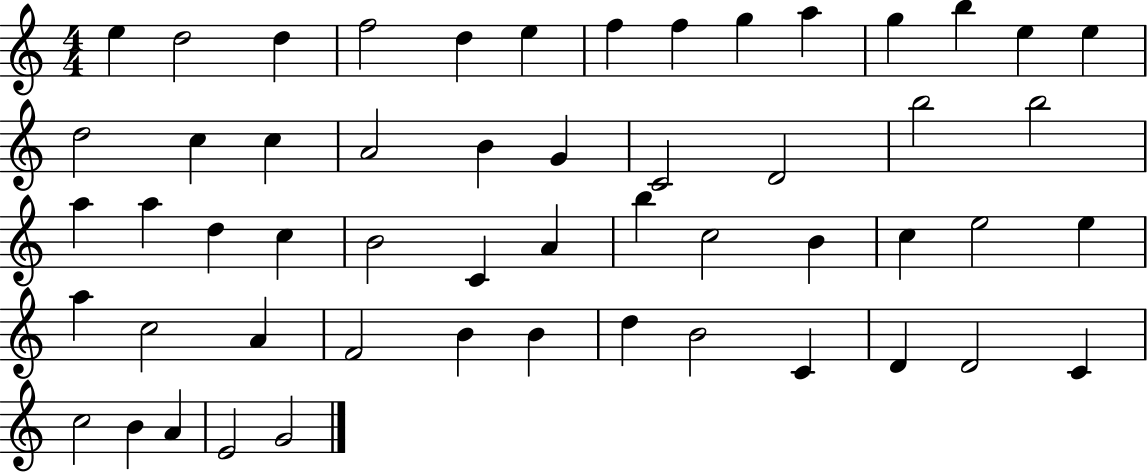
E5/q D5/h D5/q F5/h D5/q E5/q F5/q F5/q G5/q A5/q G5/q B5/q E5/q E5/q D5/h C5/q C5/q A4/h B4/q G4/q C4/h D4/h B5/h B5/h A5/q A5/q D5/q C5/q B4/h C4/q A4/q B5/q C5/h B4/q C5/q E5/h E5/q A5/q C5/h A4/q F4/h B4/q B4/q D5/q B4/h C4/q D4/q D4/h C4/q C5/h B4/q A4/q E4/h G4/h